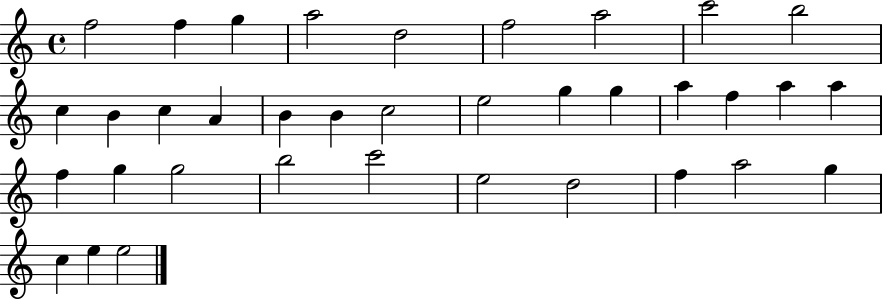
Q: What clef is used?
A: treble